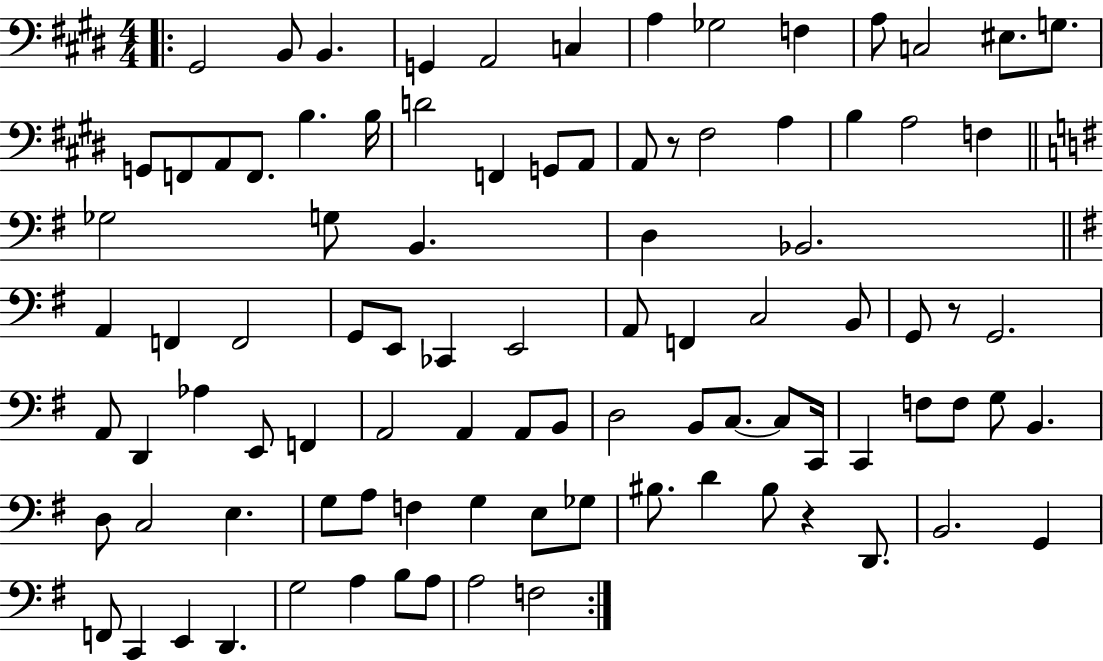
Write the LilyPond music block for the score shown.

{
  \clef bass
  \numericTimeSignature
  \time 4/4
  \key e \major
  \repeat volta 2 { \bar ".|:" gis,2 b,8 b,4. | g,4 a,2 c4 | a4 ges2 f4 | a8 c2 eis8. g8. | \break g,8 f,8 a,8 f,8. b4. b16 | d'2 f,4 g,8 a,8 | a,8 r8 fis2 a4 | b4 a2 f4 | \break \bar "||" \break \key g \major ges2 g8 b,4. | d4 bes,2. | \bar "||" \break \key e \minor a,4 f,4 f,2 | g,8 e,8 ces,4 e,2 | a,8 f,4 c2 b,8 | g,8 r8 g,2. | \break a,8 d,4 aes4 e,8 f,4 | a,2 a,4 a,8 b,8 | d2 b,8 c8.~ c8 c,16 | c,4 f8 f8 g8 b,4. | \break d8 c2 e4. | g8 a8 f4 g4 e8 ges8 | bis8. d'4 bis8 r4 d,8. | b,2. g,4 | \break f,8 c,4 e,4 d,4. | g2 a4 b8 a8 | a2 f2 | }
}